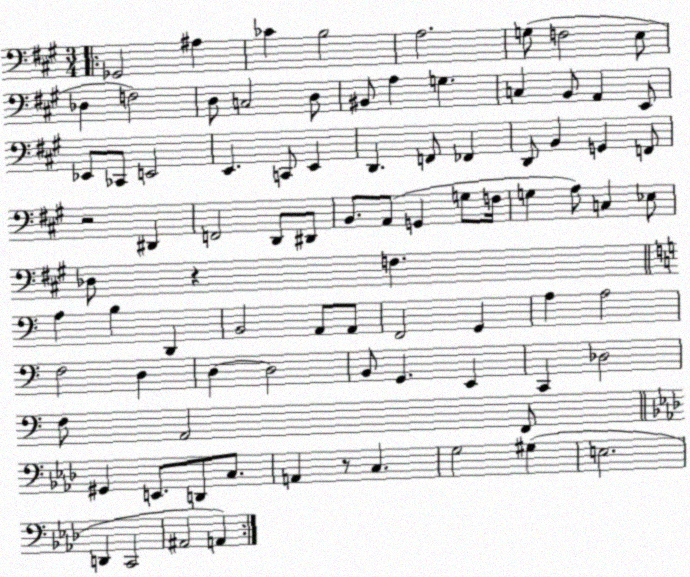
X:1
T:
M:3/4
L:1/8
K:A clef=bass
|: _G,,4 ^A,2 | _C2 B,4 | A,6 | (=G, =F,4 E, |
_D,2 =F,4) | D, =C,4 D, | ^B,, A,2 =G,3 | =C,2 B,, A,,2 E,, |
_E,, _C,, =E,,4 | E,,3 =C,, E,,2 | D,,3 =F,, _F,,2 | D,, B,,2 =G,,2 =F,, |
z4 ^D,,2 | =F,,4 D,, ^D,, | B,,3/2 (A,, =G,,2 =G, =F,/2 | =G,2 A,) =C,2 _E, |
_D, z2 =F,3 ||
K:C clef=bass
A,2 B,2 D,,2 | B,,4 A,, A,, | F,,4 G,,2 | A,2 A,4 |
F,4 D,2 | D,2- D,4 | B,, G,,3 E,,2 | C,,2 _D,4 |
F, A,,4 F,, ||
K:Ab clef=bass
^G,,2 =E,,3/2 =D,, C,3/2 | =A,,2 z C,3 | G,4 (^G,2 | =E,6 |
=D,,2 C,,4 | ^A,,4 =A,,2) :|